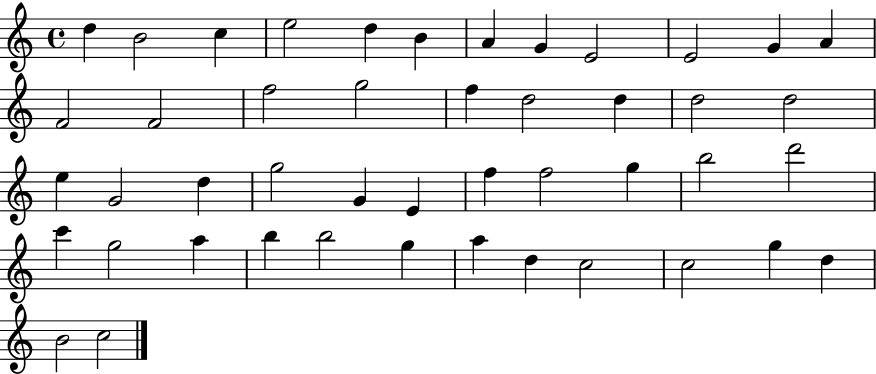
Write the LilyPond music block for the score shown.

{
  \clef treble
  \time 4/4
  \defaultTimeSignature
  \key c \major
  d''4 b'2 c''4 | e''2 d''4 b'4 | a'4 g'4 e'2 | e'2 g'4 a'4 | \break f'2 f'2 | f''2 g''2 | f''4 d''2 d''4 | d''2 d''2 | \break e''4 g'2 d''4 | g''2 g'4 e'4 | f''4 f''2 g''4 | b''2 d'''2 | \break c'''4 g''2 a''4 | b''4 b''2 g''4 | a''4 d''4 c''2 | c''2 g''4 d''4 | \break b'2 c''2 | \bar "|."
}